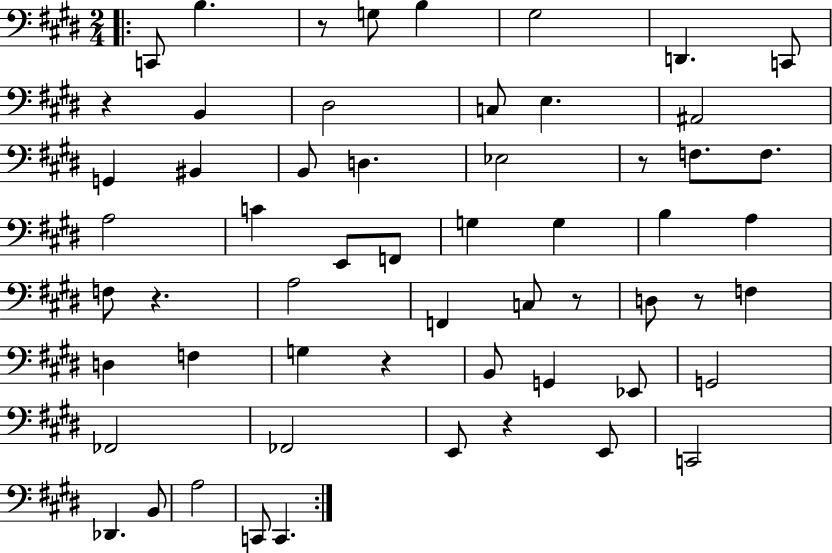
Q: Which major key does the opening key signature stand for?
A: E major